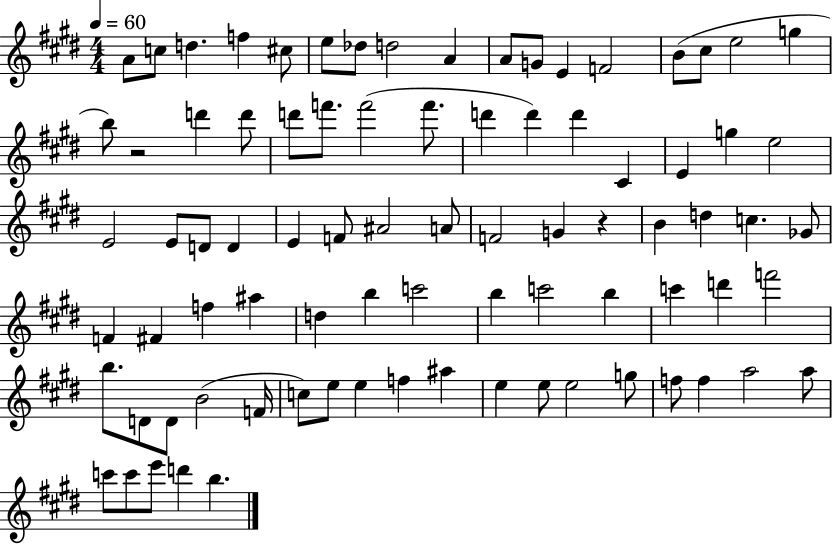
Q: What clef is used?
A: treble